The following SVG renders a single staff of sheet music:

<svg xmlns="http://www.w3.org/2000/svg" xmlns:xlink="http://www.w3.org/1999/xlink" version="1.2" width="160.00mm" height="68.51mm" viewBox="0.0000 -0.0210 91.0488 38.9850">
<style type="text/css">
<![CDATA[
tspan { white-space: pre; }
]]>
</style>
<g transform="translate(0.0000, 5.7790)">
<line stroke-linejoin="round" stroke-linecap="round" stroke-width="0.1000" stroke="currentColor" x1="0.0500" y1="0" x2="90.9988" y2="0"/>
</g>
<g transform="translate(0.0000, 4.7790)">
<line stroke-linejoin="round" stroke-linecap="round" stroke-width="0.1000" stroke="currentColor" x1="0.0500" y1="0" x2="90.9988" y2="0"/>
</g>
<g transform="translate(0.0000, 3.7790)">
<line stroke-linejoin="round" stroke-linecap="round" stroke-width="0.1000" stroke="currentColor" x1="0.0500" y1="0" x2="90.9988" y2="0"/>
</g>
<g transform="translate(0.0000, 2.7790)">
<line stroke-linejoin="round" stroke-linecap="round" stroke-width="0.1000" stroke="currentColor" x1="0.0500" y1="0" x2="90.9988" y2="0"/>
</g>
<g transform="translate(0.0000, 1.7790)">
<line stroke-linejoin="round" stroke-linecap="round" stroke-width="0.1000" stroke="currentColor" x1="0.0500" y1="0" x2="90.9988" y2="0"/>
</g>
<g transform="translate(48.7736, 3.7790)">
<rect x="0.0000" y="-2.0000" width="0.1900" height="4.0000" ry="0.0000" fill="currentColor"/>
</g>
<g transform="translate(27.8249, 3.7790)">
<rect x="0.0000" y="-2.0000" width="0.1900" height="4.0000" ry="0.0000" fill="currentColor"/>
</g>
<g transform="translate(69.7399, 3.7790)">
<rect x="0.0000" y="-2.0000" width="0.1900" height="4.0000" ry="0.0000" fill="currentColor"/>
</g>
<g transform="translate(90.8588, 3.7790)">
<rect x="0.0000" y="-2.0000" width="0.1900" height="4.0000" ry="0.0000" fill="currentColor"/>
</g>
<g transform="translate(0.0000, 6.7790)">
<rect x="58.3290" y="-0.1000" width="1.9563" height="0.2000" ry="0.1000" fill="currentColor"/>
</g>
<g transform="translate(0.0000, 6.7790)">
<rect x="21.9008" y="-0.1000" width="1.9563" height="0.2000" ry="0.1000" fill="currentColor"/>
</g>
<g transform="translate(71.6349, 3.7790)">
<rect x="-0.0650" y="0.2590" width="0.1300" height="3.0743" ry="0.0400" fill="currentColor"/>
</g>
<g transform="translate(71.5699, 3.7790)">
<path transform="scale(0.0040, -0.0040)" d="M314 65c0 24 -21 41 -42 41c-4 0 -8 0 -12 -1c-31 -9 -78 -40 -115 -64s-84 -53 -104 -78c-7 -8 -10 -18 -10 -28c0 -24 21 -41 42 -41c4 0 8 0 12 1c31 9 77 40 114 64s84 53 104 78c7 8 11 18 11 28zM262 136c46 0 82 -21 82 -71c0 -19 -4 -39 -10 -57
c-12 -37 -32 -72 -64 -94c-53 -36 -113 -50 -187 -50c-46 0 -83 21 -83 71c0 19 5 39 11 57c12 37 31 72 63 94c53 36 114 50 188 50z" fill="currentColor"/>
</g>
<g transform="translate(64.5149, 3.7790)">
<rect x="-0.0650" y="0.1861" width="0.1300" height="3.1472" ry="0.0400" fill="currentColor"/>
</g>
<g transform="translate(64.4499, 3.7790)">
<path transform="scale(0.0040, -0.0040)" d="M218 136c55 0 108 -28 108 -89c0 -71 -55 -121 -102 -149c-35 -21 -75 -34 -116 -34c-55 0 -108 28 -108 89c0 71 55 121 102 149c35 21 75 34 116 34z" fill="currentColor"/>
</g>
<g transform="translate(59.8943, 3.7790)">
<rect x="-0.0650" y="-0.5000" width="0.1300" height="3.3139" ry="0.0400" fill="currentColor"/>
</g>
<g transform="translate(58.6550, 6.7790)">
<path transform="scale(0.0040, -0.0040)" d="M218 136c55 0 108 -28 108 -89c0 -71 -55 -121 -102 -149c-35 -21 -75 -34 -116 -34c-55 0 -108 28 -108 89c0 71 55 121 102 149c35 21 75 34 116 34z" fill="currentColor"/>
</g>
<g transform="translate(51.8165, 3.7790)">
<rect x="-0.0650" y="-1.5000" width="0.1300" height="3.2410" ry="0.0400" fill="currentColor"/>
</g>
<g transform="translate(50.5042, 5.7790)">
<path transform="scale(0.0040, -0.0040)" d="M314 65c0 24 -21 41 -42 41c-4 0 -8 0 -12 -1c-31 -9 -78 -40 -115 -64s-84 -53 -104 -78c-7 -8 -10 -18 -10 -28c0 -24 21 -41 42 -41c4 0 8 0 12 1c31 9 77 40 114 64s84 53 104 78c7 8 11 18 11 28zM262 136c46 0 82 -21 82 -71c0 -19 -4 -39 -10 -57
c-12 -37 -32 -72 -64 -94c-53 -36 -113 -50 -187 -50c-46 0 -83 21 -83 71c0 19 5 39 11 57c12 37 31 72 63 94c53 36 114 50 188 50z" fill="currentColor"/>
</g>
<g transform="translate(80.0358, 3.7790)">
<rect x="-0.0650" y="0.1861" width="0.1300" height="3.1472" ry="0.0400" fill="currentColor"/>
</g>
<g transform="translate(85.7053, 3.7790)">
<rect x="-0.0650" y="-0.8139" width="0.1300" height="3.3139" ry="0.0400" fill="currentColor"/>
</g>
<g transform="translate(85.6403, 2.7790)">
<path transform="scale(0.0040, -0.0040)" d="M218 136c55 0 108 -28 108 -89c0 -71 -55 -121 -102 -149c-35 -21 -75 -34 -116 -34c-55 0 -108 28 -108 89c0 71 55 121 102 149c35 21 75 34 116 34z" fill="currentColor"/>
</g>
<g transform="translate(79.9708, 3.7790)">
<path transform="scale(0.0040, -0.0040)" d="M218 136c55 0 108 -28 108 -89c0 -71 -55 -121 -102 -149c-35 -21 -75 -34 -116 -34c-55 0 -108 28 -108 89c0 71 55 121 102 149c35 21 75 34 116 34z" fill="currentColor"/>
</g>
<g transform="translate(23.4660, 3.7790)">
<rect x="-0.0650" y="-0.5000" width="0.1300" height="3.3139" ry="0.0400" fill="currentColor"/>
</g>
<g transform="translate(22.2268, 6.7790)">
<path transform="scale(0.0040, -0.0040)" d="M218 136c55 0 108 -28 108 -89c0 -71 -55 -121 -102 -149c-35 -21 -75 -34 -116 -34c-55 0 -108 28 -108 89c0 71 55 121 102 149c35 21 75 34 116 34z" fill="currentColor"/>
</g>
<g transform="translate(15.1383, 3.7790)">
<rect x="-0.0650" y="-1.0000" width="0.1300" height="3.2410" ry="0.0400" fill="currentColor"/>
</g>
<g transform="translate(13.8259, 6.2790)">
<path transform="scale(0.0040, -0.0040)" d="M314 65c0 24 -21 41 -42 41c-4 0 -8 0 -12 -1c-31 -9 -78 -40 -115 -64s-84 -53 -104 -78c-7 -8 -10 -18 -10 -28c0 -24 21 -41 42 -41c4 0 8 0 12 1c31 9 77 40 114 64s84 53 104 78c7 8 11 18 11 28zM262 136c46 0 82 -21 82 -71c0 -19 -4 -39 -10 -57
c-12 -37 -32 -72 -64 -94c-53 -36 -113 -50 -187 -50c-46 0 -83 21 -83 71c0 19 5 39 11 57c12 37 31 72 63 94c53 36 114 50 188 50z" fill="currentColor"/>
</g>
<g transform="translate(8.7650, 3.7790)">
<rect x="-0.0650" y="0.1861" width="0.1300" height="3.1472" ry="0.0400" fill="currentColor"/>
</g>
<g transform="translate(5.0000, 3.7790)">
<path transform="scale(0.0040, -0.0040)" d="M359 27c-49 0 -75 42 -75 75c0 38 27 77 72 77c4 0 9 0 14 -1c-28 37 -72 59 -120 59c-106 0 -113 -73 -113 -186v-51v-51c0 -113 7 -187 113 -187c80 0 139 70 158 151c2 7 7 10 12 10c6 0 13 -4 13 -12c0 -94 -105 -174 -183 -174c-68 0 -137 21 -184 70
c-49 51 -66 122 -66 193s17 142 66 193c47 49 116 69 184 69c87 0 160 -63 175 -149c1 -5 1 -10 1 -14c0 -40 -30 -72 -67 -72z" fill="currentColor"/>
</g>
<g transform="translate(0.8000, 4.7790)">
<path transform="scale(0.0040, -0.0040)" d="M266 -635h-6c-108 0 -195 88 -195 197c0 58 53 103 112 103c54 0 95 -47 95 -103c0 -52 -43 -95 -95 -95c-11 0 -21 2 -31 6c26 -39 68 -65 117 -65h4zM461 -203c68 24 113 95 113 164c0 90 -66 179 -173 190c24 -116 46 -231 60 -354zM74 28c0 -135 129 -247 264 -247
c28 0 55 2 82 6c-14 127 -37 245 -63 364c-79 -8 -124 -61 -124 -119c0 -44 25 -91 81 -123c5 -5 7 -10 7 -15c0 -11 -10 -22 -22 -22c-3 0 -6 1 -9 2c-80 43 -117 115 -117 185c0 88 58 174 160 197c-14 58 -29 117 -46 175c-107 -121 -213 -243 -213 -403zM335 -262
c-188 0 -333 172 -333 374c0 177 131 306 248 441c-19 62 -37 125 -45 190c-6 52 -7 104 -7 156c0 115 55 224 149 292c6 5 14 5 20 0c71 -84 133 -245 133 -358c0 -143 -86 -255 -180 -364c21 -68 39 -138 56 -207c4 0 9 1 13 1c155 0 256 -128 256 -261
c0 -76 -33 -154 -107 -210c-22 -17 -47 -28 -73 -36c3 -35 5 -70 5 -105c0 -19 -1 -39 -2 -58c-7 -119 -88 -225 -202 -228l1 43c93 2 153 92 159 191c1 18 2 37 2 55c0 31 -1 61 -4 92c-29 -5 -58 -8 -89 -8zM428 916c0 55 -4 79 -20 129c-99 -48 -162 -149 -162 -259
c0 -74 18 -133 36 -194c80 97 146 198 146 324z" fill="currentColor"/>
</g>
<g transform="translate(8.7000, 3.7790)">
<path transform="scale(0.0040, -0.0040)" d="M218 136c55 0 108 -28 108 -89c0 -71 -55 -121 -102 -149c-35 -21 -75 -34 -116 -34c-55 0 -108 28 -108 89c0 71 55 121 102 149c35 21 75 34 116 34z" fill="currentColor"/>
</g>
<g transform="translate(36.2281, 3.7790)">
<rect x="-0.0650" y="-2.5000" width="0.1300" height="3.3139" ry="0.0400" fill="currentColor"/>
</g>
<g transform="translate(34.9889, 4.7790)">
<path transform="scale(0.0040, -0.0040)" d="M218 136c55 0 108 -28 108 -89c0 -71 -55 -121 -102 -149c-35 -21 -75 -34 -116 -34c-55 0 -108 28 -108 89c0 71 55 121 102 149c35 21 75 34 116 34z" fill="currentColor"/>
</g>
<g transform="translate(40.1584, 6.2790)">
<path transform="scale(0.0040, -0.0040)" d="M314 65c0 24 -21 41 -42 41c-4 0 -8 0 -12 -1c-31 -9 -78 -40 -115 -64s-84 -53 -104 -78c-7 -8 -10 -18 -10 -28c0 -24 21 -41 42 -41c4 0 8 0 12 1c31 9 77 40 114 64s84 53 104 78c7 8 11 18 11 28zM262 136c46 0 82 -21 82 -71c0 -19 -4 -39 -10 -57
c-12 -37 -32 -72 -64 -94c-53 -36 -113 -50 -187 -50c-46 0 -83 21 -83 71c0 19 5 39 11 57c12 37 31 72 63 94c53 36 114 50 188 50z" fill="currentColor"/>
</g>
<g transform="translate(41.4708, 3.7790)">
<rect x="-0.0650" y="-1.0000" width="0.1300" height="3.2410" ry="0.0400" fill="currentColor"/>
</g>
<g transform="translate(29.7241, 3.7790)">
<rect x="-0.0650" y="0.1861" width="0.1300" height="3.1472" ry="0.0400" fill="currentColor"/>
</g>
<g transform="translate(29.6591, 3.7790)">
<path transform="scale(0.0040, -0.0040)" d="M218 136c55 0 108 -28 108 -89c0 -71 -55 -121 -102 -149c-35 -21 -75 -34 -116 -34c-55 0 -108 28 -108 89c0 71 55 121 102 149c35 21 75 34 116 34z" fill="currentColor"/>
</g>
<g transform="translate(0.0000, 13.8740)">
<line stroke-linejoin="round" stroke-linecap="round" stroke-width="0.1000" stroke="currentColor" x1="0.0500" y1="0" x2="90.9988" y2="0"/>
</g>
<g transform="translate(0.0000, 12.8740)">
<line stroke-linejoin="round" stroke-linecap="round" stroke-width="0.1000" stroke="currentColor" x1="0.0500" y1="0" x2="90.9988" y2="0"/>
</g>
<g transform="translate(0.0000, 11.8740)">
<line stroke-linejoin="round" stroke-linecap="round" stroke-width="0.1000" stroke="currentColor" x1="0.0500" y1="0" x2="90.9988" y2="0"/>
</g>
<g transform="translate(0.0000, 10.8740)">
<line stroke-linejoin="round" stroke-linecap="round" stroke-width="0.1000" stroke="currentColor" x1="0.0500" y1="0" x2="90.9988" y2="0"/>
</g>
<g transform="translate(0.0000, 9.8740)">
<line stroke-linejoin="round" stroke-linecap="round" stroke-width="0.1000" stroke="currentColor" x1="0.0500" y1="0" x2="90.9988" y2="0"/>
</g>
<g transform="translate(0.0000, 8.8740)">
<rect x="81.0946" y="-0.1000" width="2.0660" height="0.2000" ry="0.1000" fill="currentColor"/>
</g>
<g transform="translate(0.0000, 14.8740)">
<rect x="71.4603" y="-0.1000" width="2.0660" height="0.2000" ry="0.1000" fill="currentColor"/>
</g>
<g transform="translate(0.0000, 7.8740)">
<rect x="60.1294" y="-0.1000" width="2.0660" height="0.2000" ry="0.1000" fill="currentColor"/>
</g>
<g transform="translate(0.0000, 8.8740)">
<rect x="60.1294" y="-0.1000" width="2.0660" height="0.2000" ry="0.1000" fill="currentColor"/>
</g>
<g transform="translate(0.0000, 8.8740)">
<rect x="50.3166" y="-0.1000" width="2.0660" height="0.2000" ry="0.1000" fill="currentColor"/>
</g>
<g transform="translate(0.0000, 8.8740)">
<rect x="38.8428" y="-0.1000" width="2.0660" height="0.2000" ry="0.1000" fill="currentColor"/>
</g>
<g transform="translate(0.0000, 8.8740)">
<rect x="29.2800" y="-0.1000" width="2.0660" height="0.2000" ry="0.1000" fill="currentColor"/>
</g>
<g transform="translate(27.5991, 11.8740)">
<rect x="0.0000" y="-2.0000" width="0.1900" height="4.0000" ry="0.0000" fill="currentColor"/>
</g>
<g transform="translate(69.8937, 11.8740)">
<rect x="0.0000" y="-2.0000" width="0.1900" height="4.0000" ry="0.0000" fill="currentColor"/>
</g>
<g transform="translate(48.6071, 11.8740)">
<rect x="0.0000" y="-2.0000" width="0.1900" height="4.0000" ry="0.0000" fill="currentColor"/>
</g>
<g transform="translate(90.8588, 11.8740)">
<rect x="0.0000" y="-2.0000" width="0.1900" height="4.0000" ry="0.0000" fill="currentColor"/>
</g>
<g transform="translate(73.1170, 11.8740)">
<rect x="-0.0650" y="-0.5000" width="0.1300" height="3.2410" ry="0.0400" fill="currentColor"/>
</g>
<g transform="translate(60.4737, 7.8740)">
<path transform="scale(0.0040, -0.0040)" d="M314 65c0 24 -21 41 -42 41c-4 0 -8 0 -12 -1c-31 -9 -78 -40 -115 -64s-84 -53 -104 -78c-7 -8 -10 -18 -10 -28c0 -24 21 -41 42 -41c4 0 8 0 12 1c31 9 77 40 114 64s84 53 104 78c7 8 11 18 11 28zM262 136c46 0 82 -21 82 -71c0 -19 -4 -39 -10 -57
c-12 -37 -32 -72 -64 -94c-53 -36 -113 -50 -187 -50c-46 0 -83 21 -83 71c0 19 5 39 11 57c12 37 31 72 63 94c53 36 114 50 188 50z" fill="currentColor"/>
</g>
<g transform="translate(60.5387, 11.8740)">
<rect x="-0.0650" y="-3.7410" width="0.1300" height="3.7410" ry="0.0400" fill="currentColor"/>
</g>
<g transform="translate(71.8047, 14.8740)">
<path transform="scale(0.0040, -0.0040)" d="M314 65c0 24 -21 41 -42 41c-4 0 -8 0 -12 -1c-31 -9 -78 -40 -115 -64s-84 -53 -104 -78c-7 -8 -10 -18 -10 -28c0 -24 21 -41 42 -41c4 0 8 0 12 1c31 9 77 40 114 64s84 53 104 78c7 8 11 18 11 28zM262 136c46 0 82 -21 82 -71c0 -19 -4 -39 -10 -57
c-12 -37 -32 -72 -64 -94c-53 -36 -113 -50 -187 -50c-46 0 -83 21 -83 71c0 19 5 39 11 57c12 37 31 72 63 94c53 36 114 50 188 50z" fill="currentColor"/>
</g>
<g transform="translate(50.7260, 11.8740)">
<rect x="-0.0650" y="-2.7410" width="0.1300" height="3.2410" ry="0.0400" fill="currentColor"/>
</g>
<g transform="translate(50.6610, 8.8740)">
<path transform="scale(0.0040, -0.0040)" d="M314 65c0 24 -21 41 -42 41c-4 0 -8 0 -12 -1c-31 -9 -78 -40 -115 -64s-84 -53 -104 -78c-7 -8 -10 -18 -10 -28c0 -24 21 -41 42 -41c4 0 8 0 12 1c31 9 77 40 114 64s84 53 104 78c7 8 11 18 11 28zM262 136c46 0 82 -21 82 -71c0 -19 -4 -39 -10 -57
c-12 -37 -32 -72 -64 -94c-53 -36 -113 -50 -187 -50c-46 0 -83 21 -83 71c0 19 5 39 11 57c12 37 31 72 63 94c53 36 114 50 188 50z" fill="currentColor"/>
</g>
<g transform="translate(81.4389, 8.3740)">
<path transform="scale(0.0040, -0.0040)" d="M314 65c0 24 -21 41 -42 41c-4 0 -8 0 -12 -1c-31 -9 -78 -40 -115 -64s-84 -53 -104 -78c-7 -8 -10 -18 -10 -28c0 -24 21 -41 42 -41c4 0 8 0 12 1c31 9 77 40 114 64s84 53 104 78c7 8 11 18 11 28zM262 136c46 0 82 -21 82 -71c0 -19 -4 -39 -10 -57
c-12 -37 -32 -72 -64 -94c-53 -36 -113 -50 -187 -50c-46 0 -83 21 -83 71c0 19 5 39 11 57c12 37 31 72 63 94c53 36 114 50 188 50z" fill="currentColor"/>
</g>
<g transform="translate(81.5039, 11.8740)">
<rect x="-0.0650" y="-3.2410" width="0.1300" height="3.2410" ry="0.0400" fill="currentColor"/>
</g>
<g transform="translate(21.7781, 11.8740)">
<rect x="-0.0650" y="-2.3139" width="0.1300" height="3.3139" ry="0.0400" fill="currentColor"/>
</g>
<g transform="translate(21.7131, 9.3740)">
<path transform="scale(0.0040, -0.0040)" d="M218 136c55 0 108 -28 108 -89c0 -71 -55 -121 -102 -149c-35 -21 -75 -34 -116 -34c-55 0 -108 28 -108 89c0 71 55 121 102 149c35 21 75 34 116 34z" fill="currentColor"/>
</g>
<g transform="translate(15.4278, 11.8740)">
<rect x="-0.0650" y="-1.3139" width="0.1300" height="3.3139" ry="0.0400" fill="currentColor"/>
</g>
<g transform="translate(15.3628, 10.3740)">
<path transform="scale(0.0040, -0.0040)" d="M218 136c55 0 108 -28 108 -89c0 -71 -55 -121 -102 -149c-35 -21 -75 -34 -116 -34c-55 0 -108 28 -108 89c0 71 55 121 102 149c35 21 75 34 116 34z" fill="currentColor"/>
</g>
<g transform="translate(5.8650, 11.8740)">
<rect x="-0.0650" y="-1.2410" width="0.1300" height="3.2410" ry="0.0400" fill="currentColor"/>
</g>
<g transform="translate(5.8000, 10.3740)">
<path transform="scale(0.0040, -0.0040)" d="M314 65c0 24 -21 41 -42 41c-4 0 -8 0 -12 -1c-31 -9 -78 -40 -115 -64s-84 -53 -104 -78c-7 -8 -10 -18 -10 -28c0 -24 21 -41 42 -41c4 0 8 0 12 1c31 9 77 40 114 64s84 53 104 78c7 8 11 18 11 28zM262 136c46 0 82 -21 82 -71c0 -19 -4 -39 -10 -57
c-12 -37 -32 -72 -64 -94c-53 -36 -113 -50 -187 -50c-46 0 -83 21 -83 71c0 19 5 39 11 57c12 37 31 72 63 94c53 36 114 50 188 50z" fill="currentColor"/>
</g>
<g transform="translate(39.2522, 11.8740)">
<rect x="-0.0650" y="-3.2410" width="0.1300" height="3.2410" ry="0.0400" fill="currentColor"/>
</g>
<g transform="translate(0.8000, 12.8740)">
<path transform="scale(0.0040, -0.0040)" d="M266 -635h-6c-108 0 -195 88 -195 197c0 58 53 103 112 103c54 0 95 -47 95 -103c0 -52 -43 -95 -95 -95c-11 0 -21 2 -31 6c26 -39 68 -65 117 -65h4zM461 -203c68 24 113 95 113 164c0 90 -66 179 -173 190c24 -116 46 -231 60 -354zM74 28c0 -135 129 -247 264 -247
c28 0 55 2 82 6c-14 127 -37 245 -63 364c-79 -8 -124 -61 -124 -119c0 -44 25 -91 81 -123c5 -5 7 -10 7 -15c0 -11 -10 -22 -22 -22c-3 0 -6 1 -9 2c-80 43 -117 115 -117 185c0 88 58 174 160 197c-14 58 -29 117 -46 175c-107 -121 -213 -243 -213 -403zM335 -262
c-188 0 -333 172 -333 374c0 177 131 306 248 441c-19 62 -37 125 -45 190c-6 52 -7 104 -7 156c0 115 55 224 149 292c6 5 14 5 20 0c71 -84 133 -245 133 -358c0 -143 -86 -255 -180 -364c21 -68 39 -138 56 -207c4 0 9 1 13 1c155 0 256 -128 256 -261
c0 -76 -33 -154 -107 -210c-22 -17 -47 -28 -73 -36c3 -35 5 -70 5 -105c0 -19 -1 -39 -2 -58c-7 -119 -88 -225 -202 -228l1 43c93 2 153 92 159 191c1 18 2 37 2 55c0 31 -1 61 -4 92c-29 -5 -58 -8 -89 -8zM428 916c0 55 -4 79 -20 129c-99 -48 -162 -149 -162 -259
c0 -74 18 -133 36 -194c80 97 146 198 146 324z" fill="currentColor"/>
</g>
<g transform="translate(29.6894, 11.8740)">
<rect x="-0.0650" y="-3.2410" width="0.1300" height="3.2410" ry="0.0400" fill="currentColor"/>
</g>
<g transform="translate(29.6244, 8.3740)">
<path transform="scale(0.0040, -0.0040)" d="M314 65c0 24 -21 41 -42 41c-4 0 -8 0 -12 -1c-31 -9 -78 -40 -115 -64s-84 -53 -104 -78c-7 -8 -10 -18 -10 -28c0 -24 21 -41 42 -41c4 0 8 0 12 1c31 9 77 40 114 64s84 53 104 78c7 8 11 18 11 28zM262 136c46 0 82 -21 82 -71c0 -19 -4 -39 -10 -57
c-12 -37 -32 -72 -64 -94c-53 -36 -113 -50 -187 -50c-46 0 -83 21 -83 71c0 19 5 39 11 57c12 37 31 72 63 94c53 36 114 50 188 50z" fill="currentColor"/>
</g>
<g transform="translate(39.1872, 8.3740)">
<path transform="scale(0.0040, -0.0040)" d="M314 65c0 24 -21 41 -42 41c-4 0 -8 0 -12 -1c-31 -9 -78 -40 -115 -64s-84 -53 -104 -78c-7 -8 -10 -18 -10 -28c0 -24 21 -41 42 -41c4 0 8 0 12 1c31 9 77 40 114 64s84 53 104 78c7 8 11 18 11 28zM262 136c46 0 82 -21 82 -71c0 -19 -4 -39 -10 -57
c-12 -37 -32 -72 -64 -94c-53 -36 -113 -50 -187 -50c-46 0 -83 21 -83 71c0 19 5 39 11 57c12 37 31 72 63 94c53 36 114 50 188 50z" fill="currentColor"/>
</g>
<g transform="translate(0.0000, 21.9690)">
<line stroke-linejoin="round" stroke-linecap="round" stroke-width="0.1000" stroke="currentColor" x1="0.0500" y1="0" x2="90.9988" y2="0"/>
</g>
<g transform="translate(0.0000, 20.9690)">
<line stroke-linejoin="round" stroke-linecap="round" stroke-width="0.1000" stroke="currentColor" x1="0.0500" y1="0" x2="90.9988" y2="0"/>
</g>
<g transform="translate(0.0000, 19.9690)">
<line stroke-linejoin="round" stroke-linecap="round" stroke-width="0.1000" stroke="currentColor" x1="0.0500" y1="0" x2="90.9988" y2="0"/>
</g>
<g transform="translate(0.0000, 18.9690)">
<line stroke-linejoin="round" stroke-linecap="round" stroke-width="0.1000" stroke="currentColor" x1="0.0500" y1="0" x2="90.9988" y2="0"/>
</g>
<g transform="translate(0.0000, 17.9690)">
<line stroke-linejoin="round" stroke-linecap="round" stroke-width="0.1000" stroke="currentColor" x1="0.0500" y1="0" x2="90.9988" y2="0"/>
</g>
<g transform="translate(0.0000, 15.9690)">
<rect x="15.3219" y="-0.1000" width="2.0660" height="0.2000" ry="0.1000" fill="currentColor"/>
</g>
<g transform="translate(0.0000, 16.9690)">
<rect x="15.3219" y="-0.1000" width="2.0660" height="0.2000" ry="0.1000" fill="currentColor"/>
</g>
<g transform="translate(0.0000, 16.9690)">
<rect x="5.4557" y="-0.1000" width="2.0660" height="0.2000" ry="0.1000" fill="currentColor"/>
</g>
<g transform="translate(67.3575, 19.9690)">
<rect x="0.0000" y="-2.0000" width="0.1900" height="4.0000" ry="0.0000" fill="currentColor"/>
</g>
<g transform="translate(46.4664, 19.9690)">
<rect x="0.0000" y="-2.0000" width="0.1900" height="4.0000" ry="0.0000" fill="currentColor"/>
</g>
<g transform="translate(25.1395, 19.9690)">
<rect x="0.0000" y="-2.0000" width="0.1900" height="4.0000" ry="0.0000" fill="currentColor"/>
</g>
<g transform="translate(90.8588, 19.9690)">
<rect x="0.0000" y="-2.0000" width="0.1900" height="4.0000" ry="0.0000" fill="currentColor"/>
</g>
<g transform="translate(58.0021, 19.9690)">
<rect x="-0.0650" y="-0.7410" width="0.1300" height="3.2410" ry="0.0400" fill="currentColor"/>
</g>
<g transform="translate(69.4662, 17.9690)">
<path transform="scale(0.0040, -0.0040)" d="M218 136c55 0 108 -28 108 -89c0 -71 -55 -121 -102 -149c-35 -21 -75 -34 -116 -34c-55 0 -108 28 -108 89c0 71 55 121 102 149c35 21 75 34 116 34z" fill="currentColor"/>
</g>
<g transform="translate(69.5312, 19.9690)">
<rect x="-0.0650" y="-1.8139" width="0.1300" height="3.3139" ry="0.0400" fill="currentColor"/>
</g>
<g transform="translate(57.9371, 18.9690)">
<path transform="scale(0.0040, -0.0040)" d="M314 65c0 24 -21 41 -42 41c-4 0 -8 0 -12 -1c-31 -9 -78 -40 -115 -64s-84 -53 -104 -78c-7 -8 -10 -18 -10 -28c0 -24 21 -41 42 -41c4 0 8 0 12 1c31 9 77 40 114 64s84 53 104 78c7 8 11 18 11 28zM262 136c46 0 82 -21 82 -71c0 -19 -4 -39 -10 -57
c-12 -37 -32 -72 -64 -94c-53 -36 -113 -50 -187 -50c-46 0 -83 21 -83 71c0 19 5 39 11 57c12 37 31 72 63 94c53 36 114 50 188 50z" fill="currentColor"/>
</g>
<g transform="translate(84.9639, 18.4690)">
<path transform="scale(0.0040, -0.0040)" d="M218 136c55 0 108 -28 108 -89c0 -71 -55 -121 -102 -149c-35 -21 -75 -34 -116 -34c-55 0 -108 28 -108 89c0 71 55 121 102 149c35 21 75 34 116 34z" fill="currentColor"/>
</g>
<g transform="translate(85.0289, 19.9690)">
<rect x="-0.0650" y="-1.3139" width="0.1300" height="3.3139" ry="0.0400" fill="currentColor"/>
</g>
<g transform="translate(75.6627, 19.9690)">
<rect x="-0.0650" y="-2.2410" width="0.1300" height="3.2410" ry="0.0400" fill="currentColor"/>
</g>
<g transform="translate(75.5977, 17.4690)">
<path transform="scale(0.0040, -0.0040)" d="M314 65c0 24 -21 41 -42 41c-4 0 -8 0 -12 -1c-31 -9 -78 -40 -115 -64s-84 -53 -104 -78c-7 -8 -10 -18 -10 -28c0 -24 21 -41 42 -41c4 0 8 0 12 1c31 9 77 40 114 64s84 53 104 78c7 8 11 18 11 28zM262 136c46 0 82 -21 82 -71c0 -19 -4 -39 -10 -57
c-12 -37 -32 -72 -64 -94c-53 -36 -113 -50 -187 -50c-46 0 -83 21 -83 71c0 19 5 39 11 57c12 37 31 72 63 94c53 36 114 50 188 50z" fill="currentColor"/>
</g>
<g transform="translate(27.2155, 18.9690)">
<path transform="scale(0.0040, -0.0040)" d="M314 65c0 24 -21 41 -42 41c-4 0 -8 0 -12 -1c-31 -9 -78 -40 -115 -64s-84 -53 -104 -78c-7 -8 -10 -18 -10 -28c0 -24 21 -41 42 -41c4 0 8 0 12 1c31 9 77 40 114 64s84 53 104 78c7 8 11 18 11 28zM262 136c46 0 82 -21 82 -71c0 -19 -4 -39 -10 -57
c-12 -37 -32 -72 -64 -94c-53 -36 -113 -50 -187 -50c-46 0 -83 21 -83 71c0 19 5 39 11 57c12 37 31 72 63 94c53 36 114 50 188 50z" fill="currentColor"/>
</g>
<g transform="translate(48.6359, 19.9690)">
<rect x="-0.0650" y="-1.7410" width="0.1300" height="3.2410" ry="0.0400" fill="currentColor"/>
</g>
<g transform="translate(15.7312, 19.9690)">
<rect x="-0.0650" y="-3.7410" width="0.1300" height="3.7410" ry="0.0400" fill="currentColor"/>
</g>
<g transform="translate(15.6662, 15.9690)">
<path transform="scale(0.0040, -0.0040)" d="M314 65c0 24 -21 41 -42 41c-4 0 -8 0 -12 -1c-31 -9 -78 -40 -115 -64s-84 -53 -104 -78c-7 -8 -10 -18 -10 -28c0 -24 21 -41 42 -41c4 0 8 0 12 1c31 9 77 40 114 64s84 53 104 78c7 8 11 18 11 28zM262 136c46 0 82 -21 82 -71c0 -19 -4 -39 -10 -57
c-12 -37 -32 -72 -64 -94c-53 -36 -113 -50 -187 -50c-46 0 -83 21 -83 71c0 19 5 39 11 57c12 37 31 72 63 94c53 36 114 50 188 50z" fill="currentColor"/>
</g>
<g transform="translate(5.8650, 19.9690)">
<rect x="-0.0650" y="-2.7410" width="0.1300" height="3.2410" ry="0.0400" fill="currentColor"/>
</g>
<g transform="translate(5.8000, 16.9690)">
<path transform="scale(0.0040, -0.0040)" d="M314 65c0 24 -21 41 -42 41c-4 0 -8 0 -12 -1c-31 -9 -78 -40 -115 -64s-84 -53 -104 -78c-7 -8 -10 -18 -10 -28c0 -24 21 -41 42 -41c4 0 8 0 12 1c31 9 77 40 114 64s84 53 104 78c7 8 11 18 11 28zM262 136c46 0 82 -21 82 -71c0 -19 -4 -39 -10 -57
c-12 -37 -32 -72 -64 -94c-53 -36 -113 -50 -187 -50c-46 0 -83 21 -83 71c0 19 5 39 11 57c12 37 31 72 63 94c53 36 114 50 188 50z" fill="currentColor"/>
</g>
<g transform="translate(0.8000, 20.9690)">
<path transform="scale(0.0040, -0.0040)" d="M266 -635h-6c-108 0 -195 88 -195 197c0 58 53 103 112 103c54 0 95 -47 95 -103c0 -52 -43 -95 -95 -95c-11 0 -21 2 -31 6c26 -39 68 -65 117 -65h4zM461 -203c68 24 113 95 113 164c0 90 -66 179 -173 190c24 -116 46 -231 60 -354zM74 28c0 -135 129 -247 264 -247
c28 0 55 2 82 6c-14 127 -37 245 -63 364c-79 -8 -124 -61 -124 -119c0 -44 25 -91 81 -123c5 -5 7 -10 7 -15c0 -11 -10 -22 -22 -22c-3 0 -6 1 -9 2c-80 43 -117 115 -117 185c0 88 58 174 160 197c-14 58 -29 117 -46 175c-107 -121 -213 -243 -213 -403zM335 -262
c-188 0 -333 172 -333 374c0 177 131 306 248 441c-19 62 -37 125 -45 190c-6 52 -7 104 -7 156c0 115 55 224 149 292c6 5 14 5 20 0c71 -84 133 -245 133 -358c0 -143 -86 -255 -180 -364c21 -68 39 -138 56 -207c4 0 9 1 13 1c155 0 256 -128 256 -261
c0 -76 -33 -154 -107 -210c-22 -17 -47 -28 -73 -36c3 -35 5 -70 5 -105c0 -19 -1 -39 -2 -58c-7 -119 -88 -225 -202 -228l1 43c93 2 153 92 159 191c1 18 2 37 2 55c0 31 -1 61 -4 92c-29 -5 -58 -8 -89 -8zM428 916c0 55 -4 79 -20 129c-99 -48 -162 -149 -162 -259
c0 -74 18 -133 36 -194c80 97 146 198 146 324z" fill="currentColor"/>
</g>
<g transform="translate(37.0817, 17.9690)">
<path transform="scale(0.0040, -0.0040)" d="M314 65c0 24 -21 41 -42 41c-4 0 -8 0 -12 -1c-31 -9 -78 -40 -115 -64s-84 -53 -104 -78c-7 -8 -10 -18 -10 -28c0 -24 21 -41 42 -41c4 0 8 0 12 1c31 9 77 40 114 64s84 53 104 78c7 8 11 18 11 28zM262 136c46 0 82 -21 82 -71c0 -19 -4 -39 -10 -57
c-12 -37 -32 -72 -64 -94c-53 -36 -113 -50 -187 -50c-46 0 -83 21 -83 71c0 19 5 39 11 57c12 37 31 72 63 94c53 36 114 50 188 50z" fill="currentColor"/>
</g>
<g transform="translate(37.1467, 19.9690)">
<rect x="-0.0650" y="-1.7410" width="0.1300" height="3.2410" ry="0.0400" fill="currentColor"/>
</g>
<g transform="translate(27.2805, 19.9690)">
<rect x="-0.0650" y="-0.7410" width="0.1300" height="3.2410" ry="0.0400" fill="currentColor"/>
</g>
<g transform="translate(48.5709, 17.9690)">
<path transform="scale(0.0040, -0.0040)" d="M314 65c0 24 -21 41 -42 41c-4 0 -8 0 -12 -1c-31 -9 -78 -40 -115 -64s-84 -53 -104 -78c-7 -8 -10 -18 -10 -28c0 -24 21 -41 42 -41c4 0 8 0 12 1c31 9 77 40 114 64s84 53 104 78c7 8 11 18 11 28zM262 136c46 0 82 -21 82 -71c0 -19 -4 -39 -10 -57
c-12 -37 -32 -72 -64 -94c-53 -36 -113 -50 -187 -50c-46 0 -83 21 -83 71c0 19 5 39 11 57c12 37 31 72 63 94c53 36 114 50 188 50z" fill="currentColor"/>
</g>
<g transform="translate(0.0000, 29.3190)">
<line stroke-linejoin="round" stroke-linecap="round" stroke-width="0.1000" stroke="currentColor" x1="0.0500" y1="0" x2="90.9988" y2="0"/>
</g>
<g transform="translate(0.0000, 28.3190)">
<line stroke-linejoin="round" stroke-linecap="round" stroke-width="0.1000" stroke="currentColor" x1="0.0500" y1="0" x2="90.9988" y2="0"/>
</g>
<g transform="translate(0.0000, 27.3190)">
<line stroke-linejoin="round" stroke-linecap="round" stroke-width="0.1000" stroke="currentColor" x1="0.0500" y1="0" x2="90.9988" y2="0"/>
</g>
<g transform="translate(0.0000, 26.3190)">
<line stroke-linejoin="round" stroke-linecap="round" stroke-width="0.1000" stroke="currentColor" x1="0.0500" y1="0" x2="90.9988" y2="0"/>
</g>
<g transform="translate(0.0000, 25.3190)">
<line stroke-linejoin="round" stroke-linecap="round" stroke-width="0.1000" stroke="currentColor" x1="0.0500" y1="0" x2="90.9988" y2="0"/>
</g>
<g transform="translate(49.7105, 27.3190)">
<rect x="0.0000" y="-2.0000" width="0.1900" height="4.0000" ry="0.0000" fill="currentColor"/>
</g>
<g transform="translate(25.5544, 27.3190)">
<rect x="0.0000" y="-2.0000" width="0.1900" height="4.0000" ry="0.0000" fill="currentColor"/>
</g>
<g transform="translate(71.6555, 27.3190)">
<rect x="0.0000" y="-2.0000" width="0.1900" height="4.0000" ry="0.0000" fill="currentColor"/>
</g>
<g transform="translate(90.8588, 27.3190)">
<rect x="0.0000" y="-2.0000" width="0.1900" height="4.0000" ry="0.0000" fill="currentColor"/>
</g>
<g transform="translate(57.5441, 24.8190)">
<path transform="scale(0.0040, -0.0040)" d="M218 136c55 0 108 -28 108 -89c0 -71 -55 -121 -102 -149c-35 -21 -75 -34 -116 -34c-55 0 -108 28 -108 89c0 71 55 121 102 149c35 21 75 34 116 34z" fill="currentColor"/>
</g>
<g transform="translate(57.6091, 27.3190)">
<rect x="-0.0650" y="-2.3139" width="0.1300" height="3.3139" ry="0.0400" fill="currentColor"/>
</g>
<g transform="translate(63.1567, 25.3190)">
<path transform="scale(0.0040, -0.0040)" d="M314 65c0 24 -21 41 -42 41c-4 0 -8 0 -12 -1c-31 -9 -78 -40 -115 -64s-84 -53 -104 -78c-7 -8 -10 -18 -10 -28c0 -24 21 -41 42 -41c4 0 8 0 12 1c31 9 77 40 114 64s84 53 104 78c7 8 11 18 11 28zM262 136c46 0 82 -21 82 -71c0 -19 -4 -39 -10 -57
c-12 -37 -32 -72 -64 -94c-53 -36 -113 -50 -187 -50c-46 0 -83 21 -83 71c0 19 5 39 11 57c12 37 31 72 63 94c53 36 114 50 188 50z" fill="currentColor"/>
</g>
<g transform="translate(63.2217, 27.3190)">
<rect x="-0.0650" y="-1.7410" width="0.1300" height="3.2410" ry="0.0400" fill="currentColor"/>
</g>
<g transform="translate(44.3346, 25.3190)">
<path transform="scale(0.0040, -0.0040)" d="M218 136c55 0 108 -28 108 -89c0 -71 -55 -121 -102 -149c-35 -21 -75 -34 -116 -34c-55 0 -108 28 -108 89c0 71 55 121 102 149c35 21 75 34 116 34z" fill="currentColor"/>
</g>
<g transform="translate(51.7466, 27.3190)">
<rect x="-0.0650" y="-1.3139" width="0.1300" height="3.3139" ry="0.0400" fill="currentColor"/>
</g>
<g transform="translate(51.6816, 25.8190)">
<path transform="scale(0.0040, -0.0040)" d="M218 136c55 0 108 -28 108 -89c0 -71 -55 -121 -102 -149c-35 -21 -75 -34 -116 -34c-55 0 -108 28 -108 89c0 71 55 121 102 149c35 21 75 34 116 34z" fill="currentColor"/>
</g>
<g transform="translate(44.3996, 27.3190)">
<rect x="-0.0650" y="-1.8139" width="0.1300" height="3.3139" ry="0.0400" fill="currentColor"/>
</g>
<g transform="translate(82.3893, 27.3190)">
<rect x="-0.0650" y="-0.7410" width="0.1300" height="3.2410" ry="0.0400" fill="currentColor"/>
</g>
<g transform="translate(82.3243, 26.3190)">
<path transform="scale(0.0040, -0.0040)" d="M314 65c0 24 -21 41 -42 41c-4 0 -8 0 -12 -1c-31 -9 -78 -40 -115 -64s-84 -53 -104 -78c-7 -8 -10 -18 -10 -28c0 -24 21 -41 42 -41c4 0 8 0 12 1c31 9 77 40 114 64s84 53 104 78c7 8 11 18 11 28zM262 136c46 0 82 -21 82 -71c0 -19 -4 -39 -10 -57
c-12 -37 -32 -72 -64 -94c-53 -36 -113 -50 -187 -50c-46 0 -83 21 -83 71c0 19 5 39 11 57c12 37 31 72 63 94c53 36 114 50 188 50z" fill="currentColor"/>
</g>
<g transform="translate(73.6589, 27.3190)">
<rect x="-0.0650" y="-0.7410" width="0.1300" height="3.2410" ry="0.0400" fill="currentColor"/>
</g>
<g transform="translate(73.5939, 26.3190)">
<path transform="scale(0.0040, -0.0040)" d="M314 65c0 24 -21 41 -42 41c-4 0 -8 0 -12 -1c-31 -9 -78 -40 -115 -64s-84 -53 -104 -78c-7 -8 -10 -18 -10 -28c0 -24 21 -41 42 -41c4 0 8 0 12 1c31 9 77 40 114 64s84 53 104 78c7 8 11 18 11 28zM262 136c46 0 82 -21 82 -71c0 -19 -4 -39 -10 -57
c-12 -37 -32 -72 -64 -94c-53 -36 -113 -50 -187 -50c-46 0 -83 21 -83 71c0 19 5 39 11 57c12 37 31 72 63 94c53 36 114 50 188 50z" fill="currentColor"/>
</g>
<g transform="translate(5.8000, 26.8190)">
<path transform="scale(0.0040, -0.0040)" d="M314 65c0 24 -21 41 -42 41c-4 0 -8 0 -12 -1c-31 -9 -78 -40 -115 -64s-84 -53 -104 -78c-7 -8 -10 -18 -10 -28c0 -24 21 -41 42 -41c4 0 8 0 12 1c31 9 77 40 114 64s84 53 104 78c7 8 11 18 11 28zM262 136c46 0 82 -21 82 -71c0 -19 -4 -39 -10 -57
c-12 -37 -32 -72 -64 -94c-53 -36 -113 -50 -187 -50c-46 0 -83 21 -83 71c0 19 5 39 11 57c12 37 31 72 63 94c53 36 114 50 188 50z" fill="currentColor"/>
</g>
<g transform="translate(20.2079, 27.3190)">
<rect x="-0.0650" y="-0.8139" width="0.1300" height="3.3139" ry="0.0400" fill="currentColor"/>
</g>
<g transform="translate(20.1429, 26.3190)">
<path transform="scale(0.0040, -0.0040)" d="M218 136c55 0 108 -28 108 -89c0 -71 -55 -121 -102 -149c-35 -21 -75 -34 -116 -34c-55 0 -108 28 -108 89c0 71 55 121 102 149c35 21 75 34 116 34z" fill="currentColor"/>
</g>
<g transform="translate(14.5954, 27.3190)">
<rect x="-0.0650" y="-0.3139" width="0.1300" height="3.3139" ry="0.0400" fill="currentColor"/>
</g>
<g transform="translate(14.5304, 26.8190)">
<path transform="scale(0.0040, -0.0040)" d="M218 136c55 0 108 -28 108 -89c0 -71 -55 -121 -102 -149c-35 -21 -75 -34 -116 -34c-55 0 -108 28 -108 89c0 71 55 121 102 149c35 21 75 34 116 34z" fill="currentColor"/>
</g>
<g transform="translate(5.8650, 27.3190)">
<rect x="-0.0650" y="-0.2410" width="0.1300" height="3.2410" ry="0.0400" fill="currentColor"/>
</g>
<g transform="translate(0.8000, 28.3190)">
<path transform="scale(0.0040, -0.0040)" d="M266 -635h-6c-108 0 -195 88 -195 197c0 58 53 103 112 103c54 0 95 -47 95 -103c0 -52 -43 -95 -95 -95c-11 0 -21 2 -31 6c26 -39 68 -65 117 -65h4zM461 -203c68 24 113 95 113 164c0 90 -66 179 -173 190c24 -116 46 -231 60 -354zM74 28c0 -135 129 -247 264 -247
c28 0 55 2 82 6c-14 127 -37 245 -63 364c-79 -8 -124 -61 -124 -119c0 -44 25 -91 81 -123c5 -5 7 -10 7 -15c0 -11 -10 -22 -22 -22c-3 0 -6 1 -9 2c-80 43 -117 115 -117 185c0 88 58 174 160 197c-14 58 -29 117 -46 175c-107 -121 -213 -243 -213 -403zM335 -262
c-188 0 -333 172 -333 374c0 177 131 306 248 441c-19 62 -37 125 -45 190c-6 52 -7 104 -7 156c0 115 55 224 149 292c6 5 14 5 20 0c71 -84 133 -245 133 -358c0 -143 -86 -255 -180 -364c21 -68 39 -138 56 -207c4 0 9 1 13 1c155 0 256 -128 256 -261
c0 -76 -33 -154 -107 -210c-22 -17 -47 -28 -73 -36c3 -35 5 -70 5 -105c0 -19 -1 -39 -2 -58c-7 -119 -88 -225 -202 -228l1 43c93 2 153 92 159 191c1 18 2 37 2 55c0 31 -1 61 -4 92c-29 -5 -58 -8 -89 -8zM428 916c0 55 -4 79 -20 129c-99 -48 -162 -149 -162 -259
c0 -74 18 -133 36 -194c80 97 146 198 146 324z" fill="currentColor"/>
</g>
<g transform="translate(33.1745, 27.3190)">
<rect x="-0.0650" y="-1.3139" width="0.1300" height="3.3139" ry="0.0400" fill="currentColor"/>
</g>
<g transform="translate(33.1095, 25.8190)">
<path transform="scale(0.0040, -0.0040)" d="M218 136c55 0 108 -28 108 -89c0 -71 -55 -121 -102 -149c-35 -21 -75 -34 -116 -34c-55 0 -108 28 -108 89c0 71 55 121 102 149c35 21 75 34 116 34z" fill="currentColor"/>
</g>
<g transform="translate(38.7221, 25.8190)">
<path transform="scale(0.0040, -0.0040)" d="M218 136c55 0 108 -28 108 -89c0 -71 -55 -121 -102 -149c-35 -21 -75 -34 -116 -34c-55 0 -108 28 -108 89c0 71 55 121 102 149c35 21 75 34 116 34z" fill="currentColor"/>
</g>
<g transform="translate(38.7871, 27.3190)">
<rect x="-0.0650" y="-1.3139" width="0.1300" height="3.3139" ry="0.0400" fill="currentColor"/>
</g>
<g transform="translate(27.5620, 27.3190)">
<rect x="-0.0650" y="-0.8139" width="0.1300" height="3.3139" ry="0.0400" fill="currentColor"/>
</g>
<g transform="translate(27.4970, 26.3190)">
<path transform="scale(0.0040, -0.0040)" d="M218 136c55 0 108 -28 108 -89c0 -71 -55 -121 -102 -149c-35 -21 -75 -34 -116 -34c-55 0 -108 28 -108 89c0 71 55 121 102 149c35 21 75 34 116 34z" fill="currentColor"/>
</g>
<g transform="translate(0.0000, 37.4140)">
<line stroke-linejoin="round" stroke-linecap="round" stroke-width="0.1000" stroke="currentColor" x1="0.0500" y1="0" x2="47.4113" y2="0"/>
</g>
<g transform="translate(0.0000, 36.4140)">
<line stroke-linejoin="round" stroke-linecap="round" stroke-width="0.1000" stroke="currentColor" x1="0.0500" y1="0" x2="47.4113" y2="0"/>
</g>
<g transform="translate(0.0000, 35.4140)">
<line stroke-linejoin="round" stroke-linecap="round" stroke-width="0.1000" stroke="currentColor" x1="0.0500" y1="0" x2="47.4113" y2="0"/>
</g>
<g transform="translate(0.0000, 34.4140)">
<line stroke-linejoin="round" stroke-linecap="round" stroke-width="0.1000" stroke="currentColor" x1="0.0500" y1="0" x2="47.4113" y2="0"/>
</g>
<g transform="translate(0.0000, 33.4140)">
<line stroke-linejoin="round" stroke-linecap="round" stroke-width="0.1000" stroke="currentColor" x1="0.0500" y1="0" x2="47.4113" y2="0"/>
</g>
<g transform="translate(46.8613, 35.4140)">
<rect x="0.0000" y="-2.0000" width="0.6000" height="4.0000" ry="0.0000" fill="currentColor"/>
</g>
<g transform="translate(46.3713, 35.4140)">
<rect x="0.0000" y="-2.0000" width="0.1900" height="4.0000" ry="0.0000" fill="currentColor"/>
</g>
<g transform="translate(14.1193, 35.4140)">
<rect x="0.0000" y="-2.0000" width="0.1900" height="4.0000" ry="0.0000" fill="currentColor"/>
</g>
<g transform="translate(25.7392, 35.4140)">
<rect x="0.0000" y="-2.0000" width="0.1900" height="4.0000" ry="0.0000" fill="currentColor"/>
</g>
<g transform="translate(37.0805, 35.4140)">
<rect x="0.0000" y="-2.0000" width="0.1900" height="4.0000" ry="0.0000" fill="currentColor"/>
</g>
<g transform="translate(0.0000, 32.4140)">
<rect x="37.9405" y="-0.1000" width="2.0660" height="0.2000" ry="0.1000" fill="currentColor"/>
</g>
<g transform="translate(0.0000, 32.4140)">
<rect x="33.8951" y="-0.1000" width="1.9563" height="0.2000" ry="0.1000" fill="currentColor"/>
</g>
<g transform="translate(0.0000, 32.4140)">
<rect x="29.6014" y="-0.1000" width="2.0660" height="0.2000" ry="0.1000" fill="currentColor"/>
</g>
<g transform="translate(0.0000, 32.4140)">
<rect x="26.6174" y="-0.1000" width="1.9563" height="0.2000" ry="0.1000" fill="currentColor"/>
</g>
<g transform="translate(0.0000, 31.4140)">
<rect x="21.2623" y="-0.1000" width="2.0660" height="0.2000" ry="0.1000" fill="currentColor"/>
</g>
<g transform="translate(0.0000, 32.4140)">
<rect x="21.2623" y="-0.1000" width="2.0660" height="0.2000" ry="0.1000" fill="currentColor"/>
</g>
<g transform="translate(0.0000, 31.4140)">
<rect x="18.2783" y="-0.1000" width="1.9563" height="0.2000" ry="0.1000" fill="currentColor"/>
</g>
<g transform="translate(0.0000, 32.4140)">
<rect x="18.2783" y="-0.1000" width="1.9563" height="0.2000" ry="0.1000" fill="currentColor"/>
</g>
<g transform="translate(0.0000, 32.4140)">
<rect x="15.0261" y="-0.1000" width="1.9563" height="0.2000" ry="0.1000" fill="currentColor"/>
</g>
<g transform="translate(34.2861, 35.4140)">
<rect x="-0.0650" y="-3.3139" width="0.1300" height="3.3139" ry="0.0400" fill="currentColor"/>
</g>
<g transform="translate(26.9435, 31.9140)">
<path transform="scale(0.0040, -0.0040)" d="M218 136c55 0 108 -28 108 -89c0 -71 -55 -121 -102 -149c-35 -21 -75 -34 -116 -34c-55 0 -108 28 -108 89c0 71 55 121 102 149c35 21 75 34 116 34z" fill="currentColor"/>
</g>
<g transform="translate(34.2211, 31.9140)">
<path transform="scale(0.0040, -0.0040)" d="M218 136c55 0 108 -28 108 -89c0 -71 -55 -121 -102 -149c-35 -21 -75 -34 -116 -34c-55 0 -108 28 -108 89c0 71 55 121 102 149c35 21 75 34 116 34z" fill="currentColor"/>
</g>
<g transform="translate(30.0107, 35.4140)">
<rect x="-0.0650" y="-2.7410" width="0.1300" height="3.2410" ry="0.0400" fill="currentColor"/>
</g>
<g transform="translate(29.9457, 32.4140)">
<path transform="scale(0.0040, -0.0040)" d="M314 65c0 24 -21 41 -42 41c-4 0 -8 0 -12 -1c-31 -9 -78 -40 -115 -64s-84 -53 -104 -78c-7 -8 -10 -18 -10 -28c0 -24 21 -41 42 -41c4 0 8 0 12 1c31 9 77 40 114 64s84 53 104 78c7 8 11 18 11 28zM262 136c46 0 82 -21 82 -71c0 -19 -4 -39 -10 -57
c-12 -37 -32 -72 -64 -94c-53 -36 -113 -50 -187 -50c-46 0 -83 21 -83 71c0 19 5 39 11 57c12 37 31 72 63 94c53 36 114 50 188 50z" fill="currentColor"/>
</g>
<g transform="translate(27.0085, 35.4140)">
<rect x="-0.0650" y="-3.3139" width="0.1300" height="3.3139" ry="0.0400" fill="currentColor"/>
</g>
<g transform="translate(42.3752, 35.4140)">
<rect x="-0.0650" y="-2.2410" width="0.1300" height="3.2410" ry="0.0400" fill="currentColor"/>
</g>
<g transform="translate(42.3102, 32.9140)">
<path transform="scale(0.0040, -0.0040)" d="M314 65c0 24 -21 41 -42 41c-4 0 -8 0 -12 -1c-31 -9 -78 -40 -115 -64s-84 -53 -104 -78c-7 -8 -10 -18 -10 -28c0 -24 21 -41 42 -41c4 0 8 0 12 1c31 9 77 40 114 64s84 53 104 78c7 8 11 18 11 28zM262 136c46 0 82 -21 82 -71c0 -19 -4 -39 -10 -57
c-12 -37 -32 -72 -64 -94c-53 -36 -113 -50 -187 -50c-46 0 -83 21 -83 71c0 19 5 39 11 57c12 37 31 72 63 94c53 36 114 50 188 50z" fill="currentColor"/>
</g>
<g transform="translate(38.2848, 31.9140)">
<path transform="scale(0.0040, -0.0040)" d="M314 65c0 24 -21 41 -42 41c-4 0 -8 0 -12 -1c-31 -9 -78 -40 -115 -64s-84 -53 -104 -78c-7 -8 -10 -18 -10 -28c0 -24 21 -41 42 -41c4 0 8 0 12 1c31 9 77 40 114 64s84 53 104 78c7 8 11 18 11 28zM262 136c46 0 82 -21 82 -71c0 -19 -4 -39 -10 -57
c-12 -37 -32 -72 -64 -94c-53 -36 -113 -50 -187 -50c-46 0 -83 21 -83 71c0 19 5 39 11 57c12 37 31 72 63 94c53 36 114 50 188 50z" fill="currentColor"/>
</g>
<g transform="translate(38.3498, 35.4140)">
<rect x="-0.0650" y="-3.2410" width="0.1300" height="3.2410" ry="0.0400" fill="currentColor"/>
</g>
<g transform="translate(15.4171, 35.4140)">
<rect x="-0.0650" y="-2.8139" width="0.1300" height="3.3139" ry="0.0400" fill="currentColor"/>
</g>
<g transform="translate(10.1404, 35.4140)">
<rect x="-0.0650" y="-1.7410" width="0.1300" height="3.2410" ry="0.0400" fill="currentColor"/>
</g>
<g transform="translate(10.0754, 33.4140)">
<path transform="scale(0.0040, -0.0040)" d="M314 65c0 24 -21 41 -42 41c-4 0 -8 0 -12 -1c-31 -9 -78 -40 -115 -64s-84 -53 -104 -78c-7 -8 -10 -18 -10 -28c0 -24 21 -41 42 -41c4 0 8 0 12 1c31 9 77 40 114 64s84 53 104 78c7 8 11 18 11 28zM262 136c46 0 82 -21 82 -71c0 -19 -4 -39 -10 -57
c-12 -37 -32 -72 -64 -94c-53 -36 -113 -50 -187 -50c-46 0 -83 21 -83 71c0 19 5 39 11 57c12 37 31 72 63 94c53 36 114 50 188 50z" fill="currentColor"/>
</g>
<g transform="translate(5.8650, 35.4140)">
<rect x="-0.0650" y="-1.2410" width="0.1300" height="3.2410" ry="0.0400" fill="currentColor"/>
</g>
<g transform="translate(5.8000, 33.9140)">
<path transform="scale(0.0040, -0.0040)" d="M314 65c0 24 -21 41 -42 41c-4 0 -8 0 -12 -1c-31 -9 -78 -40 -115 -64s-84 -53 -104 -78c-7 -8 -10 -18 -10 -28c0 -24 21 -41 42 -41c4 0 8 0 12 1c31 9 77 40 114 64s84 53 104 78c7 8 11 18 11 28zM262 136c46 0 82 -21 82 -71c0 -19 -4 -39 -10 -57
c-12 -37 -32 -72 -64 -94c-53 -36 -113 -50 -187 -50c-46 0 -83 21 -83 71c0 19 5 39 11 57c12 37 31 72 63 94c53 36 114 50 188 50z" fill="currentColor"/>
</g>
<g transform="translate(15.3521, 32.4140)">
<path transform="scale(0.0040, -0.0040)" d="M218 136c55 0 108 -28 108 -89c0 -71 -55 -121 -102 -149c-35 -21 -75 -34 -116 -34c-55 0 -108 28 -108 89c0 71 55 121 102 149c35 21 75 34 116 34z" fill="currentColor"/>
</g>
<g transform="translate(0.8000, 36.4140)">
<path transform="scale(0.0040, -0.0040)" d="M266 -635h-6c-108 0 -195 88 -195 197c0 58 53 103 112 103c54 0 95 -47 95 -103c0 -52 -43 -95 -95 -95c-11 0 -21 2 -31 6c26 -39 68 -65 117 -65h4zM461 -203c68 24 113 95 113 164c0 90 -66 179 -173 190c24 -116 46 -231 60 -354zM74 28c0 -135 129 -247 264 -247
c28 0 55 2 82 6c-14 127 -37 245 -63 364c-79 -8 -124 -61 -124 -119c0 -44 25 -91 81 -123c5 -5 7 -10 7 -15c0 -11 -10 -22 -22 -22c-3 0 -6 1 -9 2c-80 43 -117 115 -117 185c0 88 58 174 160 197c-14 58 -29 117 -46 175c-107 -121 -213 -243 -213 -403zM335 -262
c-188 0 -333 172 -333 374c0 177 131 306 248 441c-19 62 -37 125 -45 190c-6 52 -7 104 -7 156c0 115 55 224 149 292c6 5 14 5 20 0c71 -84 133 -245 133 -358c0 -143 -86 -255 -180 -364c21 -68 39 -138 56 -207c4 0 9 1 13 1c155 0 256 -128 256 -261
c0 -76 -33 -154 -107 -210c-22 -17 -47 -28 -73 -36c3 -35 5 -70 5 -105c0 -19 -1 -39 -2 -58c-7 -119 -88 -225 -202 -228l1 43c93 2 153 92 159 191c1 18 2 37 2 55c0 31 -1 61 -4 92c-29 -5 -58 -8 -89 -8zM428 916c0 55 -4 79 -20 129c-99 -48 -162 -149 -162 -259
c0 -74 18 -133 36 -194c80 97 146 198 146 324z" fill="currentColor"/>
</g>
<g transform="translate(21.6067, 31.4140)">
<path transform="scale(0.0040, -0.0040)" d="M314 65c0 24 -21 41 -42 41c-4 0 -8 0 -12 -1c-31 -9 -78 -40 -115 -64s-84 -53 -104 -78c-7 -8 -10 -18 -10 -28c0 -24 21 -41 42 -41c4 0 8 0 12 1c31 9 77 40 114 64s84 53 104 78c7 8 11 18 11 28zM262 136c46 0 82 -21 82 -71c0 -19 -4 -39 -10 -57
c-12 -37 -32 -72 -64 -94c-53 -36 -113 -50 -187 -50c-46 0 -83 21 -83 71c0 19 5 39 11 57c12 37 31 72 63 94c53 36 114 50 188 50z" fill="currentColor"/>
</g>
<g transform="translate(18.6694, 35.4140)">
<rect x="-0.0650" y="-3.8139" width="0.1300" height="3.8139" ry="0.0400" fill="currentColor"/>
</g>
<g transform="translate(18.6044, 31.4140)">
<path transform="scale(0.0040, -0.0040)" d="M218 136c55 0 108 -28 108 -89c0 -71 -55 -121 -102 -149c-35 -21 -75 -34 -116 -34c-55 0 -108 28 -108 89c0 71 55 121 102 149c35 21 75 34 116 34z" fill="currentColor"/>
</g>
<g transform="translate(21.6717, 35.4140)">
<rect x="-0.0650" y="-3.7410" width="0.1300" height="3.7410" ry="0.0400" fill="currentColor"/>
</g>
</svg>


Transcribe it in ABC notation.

X:1
T:
M:C
L:1/8
K:C
B2 D4 C2 | B2 G2 D4 | E4 C2 B2 | B4 B2 d2 |
e4 e2 g2 | b4 b4 | a4 c'4 | C4 b4 |
a4 c'4 | d4 f4 | f4 d4 | f2 g4 e2 |
c4 c2 d2 | d2 e2 e2 f2 | e2 g2 f4 | d4 d4 |
e4 f4 | a2 c'2 c'4 | b2 a4 b2 | b4 g4 |]